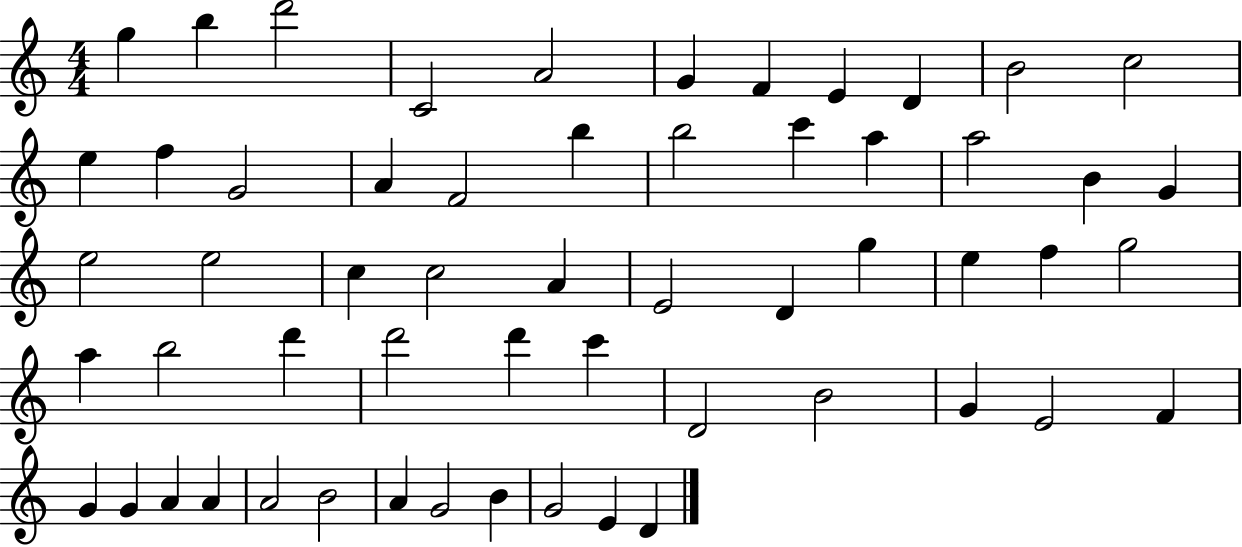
{
  \clef treble
  \numericTimeSignature
  \time 4/4
  \key c \major
  g''4 b''4 d'''2 | c'2 a'2 | g'4 f'4 e'4 d'4 | b'2 c''2 | \break e''4 f''4 g'2 | a'4 f'2 b''4 | b''2 c'''4 a''4 | a''2 b'4 g'4 | \break e''2 e''2 | c''4 c''2 a'4 | e'2 d'4 g''4 | e''4 f''4 g''2 | \break a''4 b''2 d'''4 | d'''2 d'''4 c'''4 | d'2 b'2 | g'4 e'2 f'4 | \break g'4 g'4 a'4 a'4 | a'2 b'2 | a'4 g'2 b'4 | g'2 e'4 d'4 | \break \bar "|."
}